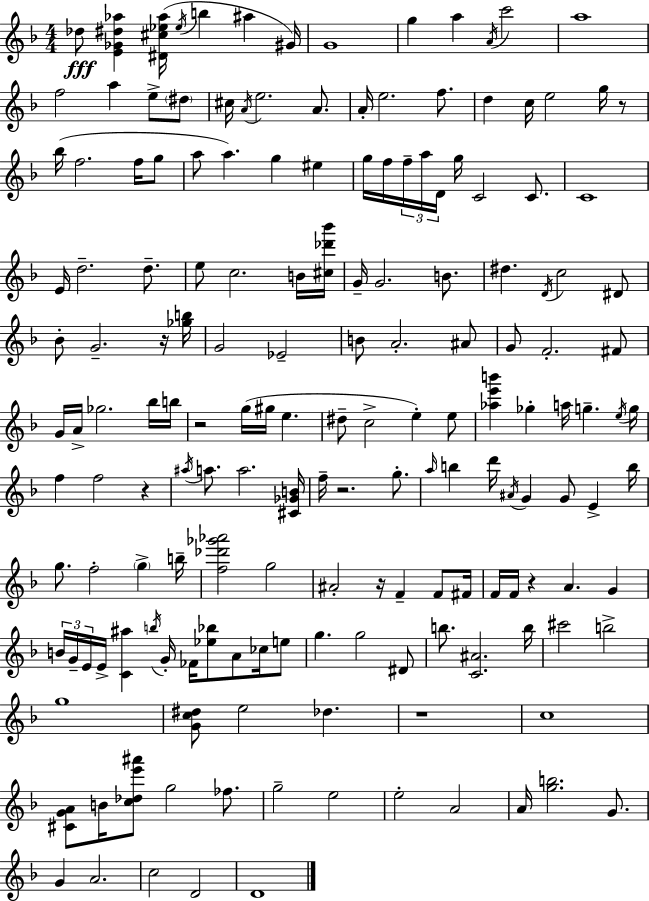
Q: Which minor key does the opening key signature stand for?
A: D minor